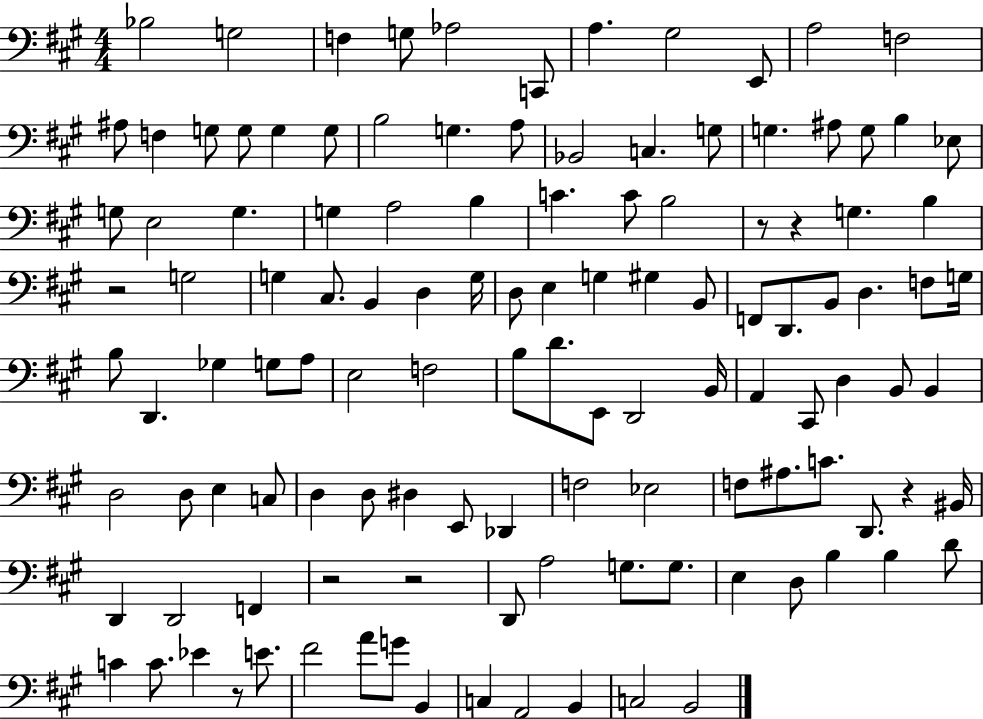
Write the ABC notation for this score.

X:1
T:
M:4/4
L:1/8
K:A clef=bass
_B,4 =G,4 | =F,2 =G, _A,4 =C,, | A,3 G,4 E,, | A,4 =F,4 |
^A, =F,2 =G, =G, =G,2 =G, | B,4 =G,3 A, | _B,,4 =C,3 =G, | =G,3 ^A, =G, B,2 _E, |
=G, E,4 =G,3 | =G,2 A,4 B,2 | =C3 =C B,4 | z z2 =G,3 B,2 |
z4 =G,4 | =G,2 C,3/2 B,,2 D,2 =G,/2 | D, E,2 =G,2 ^G,2 B,, | =F,, D,,3/2 B,, D,3 =F, =G,/2 |
B, D,,3 _G,2 =G, A, | E,4 =F,4 | B, D3/2 E,, D,,4 B,,/2 | A,,2 C,, D,2 B,, B,,2 |
D,4 D, E,2 =C, | D,2 D, ^D,2 E,, _D,,2 | =F,4 _E,4 | =F, ^A,3/2 =C3/2 D,,3/2 z2 ^B,,/2 |
D,,2 D,,4 =F,,2 | z4 z4 | D,, A,4 =G,3/2 =G,3/2 | E,2 D, B,2 B,2 D |
=C2 =C3/2 _E2 z =E3/2 | F4 A =G B,,2 | =C,2 A,,4 B,,2 | =C,4 B,,4 |]